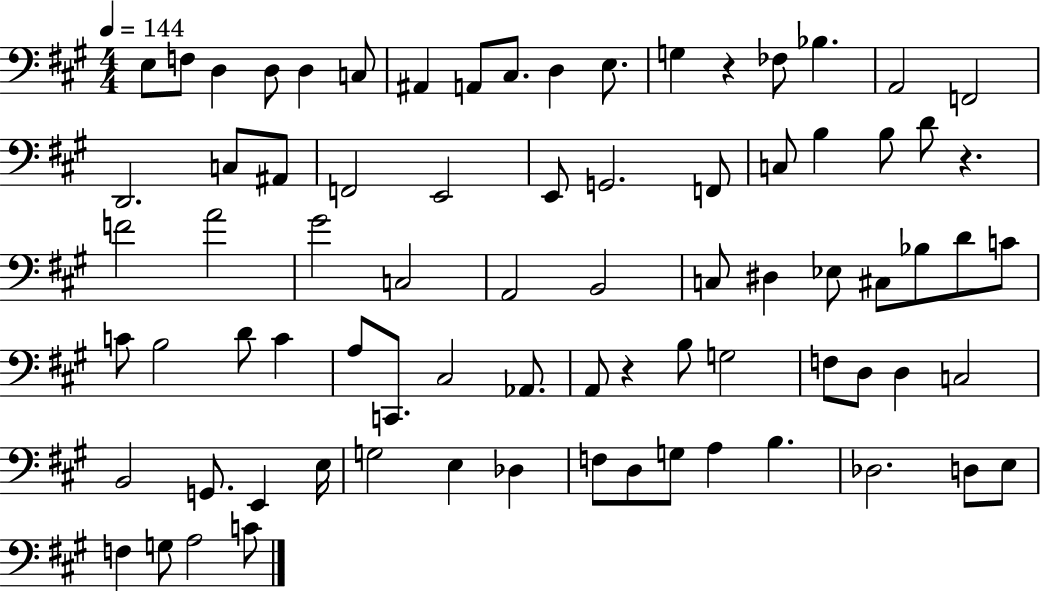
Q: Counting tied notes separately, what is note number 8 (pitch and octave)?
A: A2